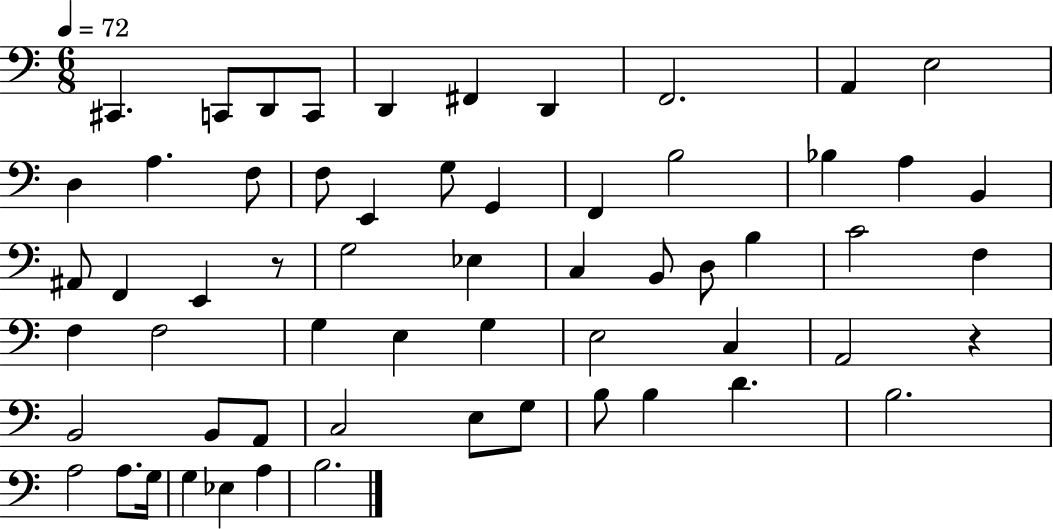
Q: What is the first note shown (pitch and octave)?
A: C#2